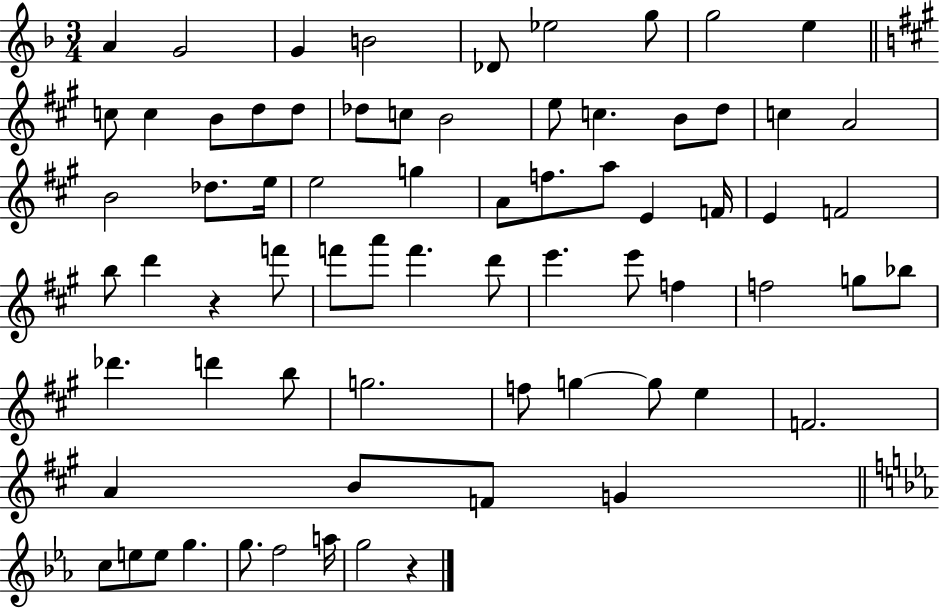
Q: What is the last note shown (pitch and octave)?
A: G5